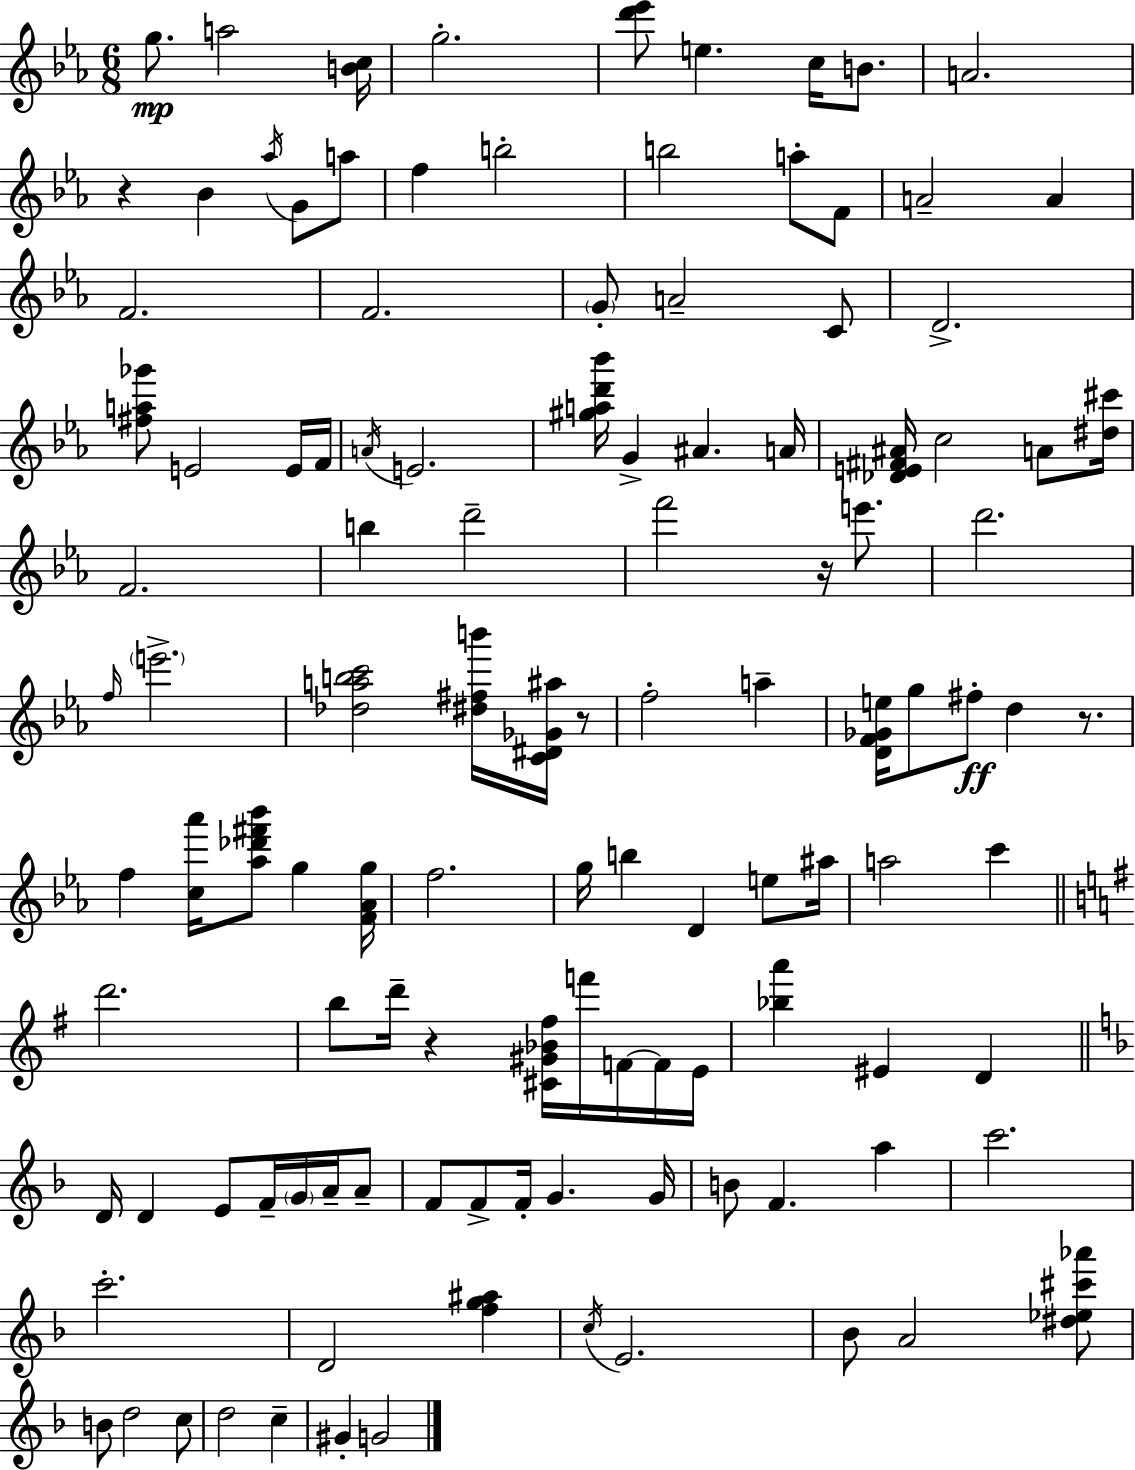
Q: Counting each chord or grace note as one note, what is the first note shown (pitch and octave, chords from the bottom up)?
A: G5